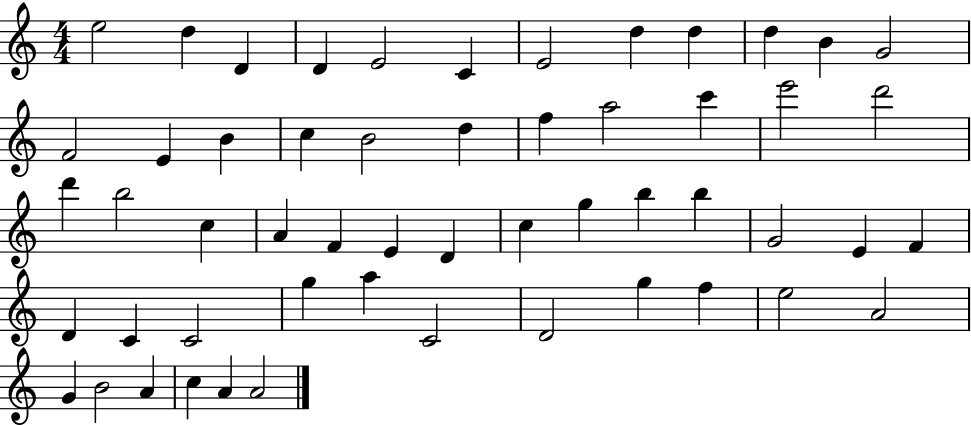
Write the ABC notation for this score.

X:1
T:
M:4/4
L:1/8
K:C
e4 d2 D2 | D2 E4 C2 | E4 d2 d2 | d2 B2 G4 |
F4 E2 B2 | c2 B4 d2 | f2 a4 c'2 | e'4 d'4 |
d'2 b4 c2 | A2 F2 E2 D2 | c2 g2 b2 b2 | G4 E2 F2 |
D2 C2 C4 | g2 a2 C4 | D4 g2 f2 | e4 A4 |
G2 B4 A2 | c2 A2 A4 |]